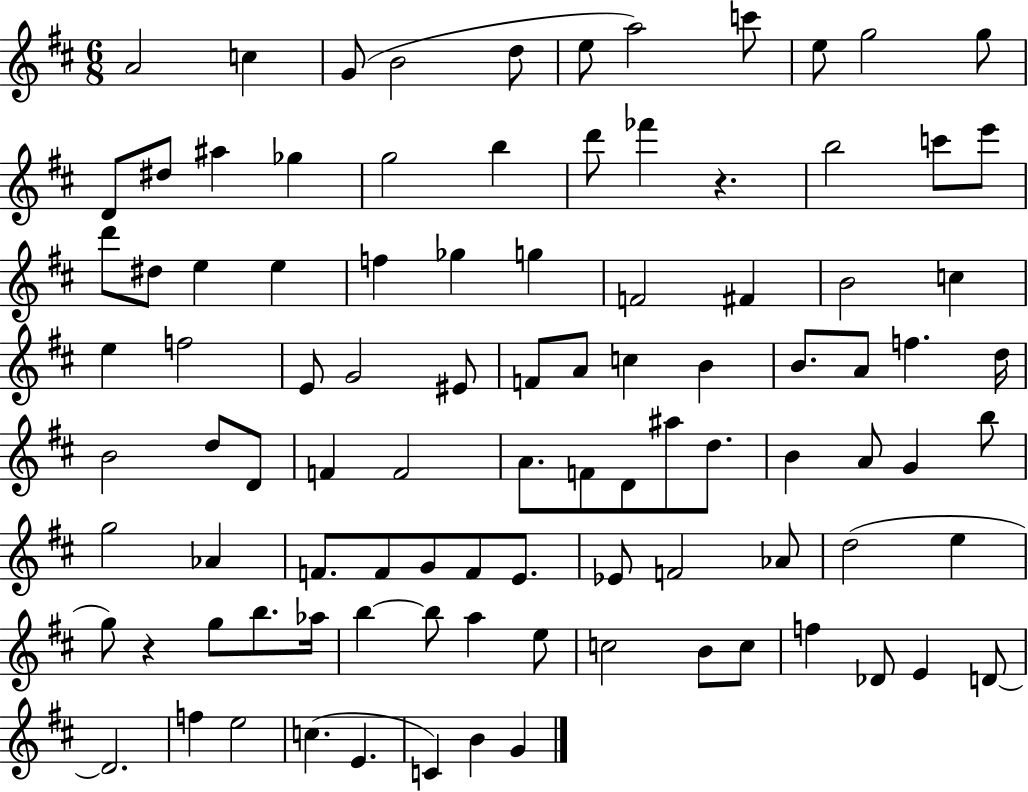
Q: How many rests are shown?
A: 2